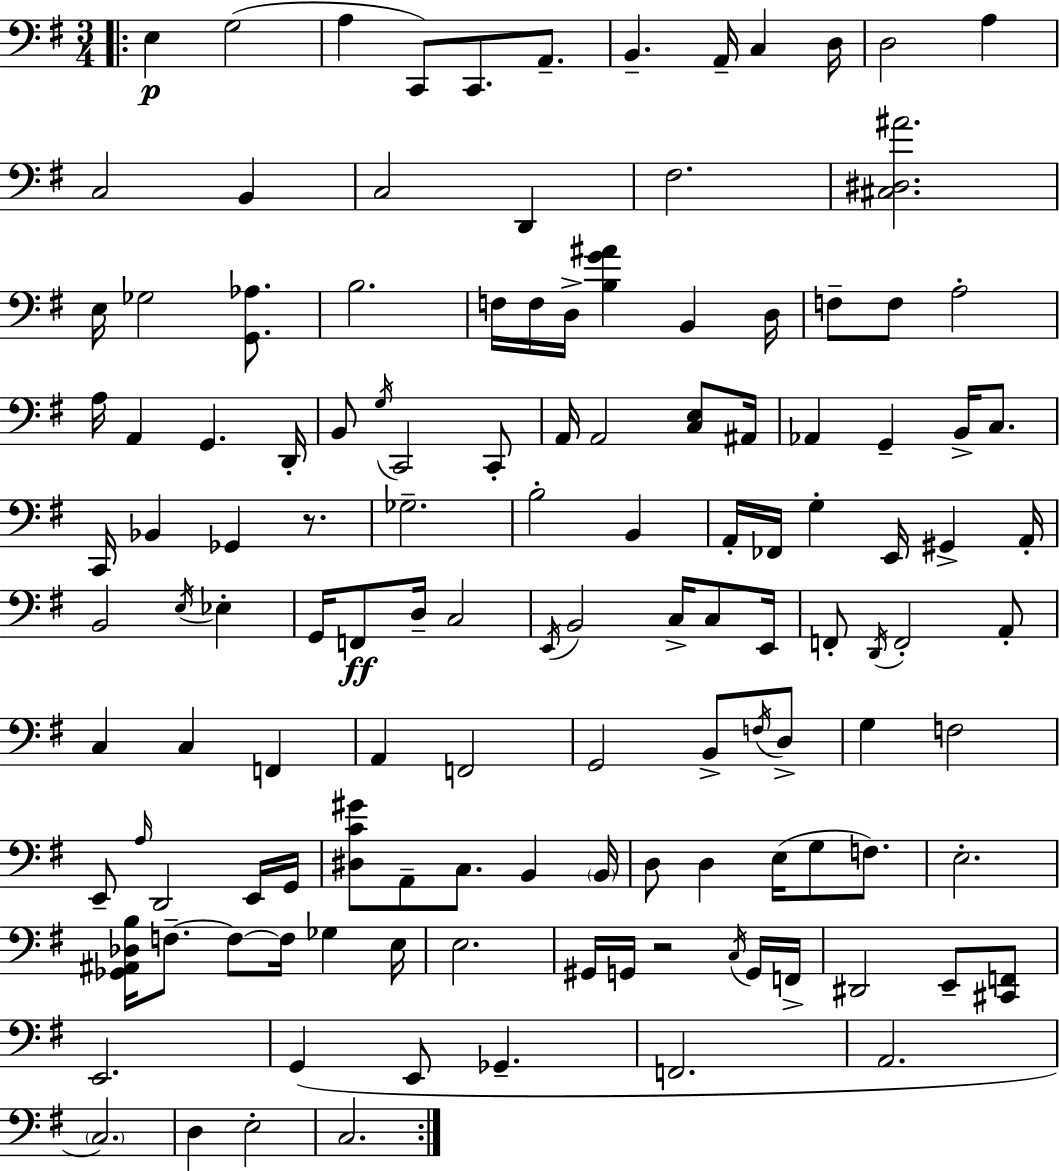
{
  \clef bass
  \numericTimeSignature
  \time 3/4
  \key g \major
  \repeat volta 2 { \bar ".|:" e4\p g2( | a4 c,8) c,8. a,8.-- | b,4.-- a,16-- c4 d16 | d2 a4 | \break c2 b,4 | c2 d,4 | fis2. | <cis dis ais'>2. | \break e16 ges2 <g, aes>8. | b2. | f16 f16 d16-> <b g' ais'>4 b,4 d16 | f8-- f8 a2-. | \break a16 a,4 g,4. d,16-. | b,8 \acciaccatura { g16 } c,2 c,8-. | a,16 a,2 <c e>8 ais,16 | aes,4 g,4-- b,16-> c8. | \break c,16 bes,4 ges,4 r8. | ges2.-- | b2-. b,4 | a,16-. fes,16 g4-. e,16 gis,4-> a,16-. | \break b,2 \acciaccatura { e16 } ees4-. | g,16 f,8\ff d16-- c2 | \acciaccatura { e,16 } b,2 c16-> c8 e,16 | f,8-. \acciaccatura { d,16 } f,2-. a,8-. | \break c4 c4 f,4 | a,4 f,2 | g,2 b,8-> \acciaccatura { f16 } d8-> | g4 f2 | \break e,8-- \grace { a16 } d,2 e,16 g,16 | <dis c' gis'>8 a,8-- c8. b,4 \parenthesize b,16 | d8 d4 e16( g8 f8.) | e2.-. | \break <ges, ais, des b>16 f8.--~ f8~ f16 ges4 e16 | e2. | gis,16 g,16 r2 \acciaccatura { c16 } g,16 f,16-> | dis,2 e,8-- <cis, f,>8 | \break e,2. | g,4( e,8 ges,4.-- | f,2. | a,2. | \break \parenthesize c2.) | d4 e2-. | c2. | }
}